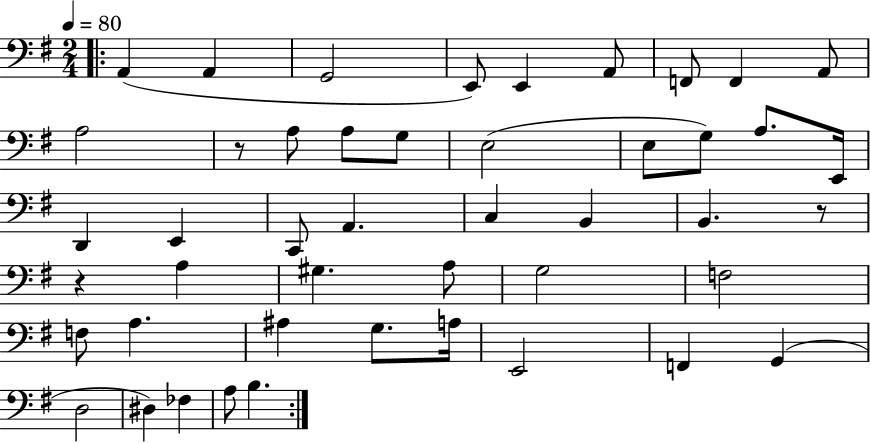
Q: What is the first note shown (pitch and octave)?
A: A2